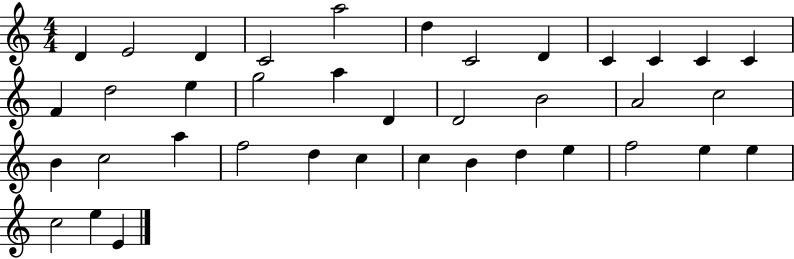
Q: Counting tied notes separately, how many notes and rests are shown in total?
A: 38